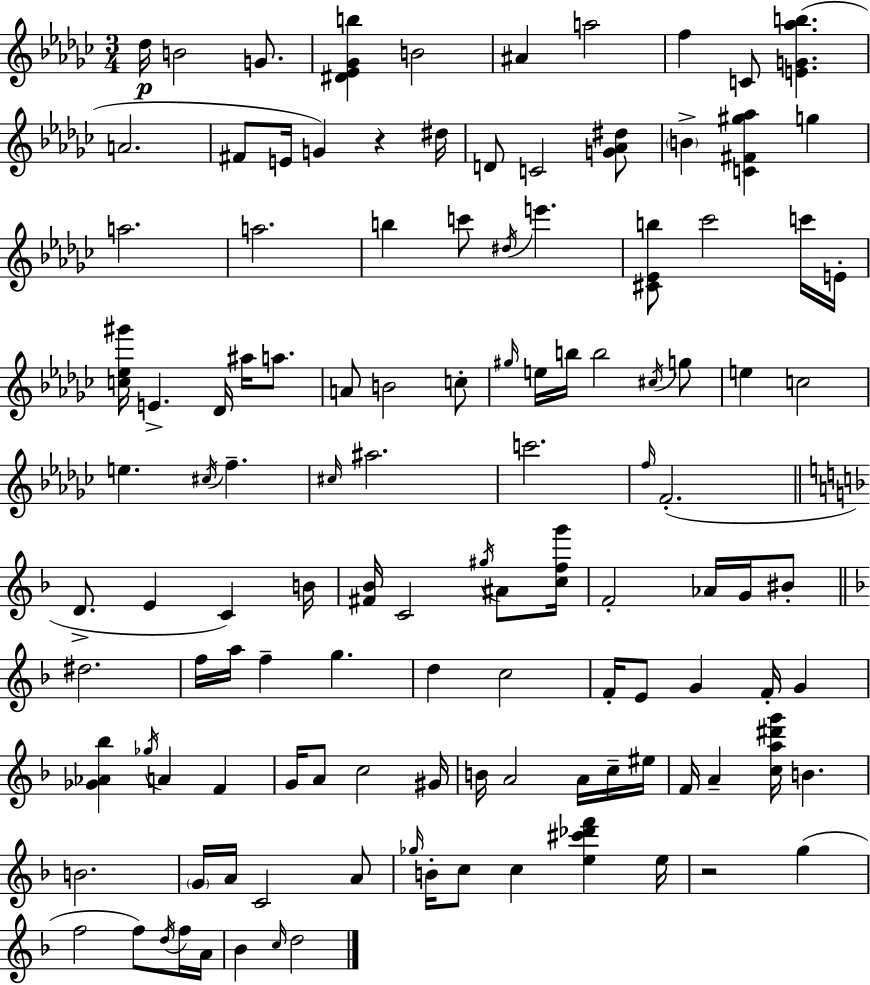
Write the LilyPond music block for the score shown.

{
  \clef treble
  \numericTimeSignature
  \time 3/4
  \key ees \minor
  des''16\p b'2 g'8. | <dis' ees' ges' b''>4 b'2 | ais'4 a''2 | f''4 c'8 <e' g' aes'' b''>4.( | \break a'2. | fis'8 e'16 g'4) r4 dis''16 | d'8 c'2 <g' aes' dis''>8 | \parenthesize b'4-> <c' fis' gis'' aes''>4 g''4 | \break a''2. | a''2. | b''4 c'''8 \acciaccatura { dis''16 } e'''4. | <cis' ees' b''>8 ces'''2 c'''16 e'16-. | \break <c'' ees'' gis'''>16 e'4.-> des'16 ais''16 a''8. | a'8 b'2 c''8-. | \grace { gis''16 } e''16 b''16 b''2 \acciaccatura { cis''16 } g''8 | e''4 c''2 | \break e''4. \acciaccatura { cis''16 } f''4.-- | \grace { cis''16 } ais''2. | c'''2. | \grace { f''16 }( f'2.-. | \break \bar "||" \break \key f \major d'8.-> e'4 c'4) b'16 | <fis' bes'>16 c'2 \acciaccatura { gis''16 } ais'8 <c'' f'' g'''>16 | f'2-. aes'16 g'16 bis'8-. | \bar "||" \break \key d \minor dis''2. | f''16 a''16 f''4-- g''4. | d''4 c''2 | f'16-. e'8 g'4 f'16-. g'4 | \break <ges' aes' bes''>4 \acciaccatura { ges''16 } a'4 f'4 | g'16 a'8 c''2 gis'16 | b'16 a'2 a'16 c''16-- eis''16 | f'16 a'4-- <c'' a'' dis''' g'''>16 b'4. | \break b'2. | \parenthesize g'16 a'16 c'2 a'8 | \grace { ges''16 } b'16-. c''8 c''4 <e'' cis''' des''' f'''>4 e''16 | r2 g''4( | \break f''2 f''8) \acciaccatura { d''16 } f''16 a'16 | bes'4 \grace { c''16 } d''2 | \bar "|."
}